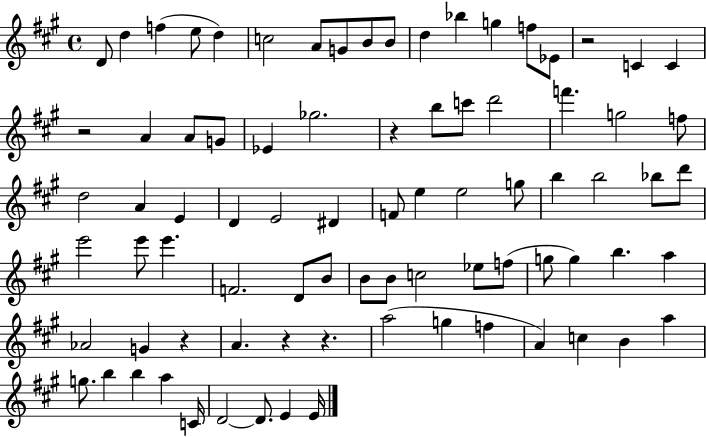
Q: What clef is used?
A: treble